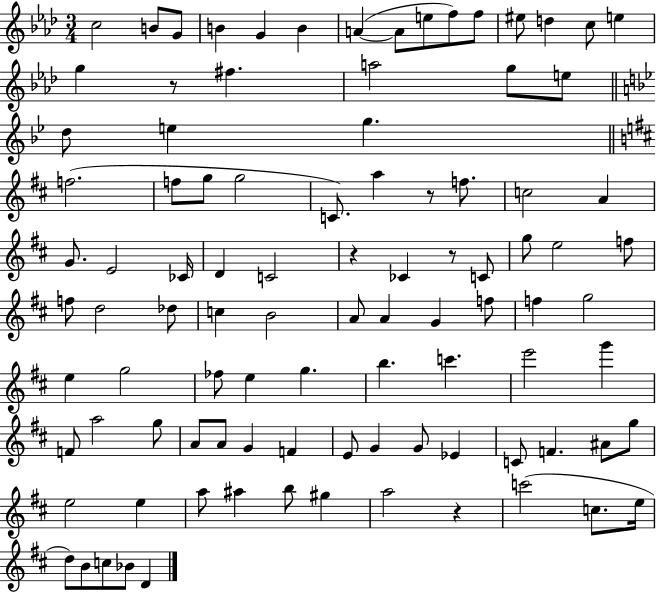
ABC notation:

X:1
T:
M:3/4
L:1/8
K:Ab
c4 =B G | =B2 G2 =B2 | (=A2- =A =e f) f | ^e =d2 c =e2 |
g2 z ^f3 | =a4 g =e ||
K:Bb
d =e2 g3 ||
K:D
(=f6 | =f g g4 | =C3/2) a2 z =f3/2 | =c4 A2 |
G3/2 E4 _C/2 | D2 =C4 | z2 _C2 z =C | g e4 =f |
=f d4 _d | =c2 B4 | A A2 G2 =f | =f2 g4 |
e2 g4 | _f e2 g3 | b3 =c'3 | e'4 g'2 |
=F a4 g | A A G2 =F2 | E G2 G _E2 | =C =F3 ^A g |
e4 e2 | a ^a2 b ^g2 | a4 z2 | (=c'4 =c3/2 e/2 |
d) B =c _B D2 |]